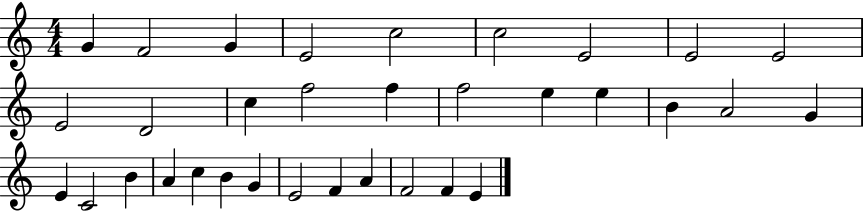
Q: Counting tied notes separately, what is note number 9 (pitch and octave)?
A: E4